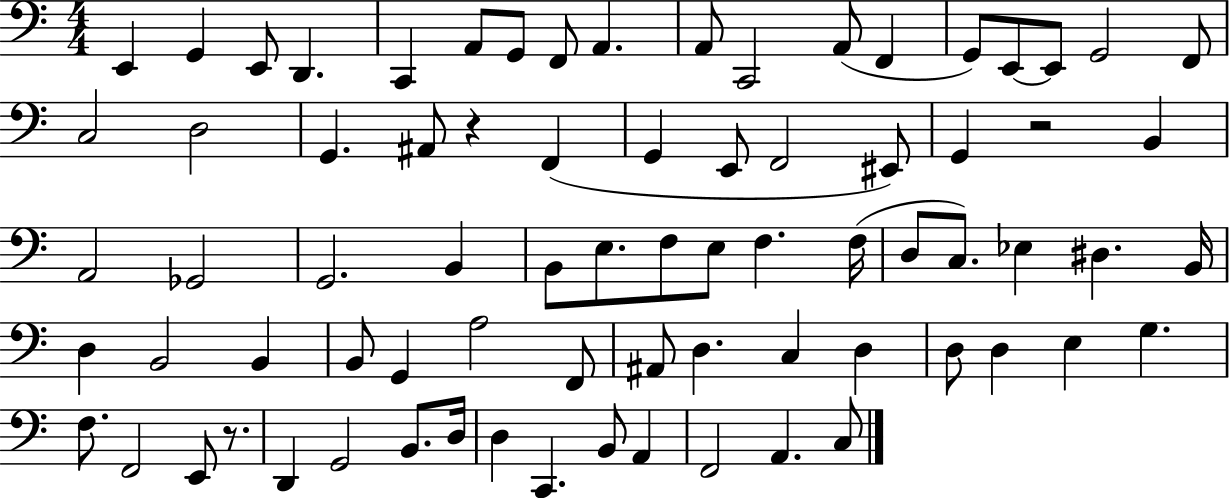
{
  \clef bass
  \numericTimeSignature
  \time 4/4
  \key c \major
  e,4 g,4 e,8 d,4. | c,4 a,8 g,8 f,8 a,4. | a,8 c,2 a,8( f,4 | g,8) e,8~ e,8 g,2 f,8 | \break c2 d2 | g,4. ais,8 r4 f,4( | g,4 e,8 f,2 eis,8) | g,4 r2 b,4 | \break a,2 ges,2 | g,2. b,4 | b,8 e8. f8 e8 f4. f16( | d8 c8.) ees4 dis4. b,16 | \break d4 b,2 b,4 | b,8 g,4 a2 f,8 | ais,8 d4. c4 d4 | d8 d4 e4 g4. | \break f8. f,2 e,8 r8. | d,4 g,2 b,8. d16 | d4 c,4. b,8 a,4 | f,2 a,4. c8 | \break \bar "|."
}